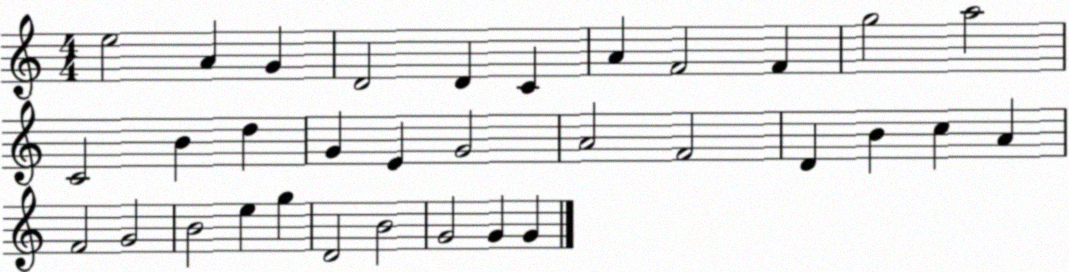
X:1
T:
M:4/4
L:1/8
K:C
e4 A2 G2 | D4 D2 C2 | A2 F4 F2 | g4 a4 |
C4 B2 d2 | G2 E2 G4 | A4 F4 | D2 B2 c2 A2 |
F4 G4 | B4 e2 g2 | D4 B4 | G4 G2 G2 |]